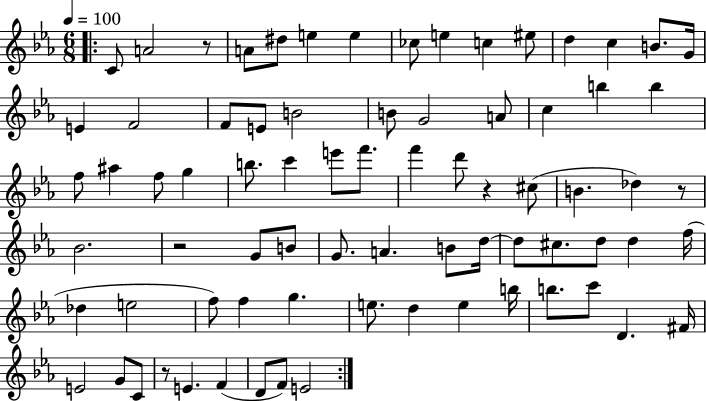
X:1
T:
M:6/8
L:1/8
Q:1/4=100
K:Eb
|: C =A4 z | =A ^d =e2 =e2 | _c =e2 =c2 ^e | d2 c2 =B3/2 G/2 |
=E2 F4 | F =E =B4 | =B G4 =A | c2 =b2 =b2 |
f ^a2 f g2 | =b3/2 c'2 =e' f'3/2 | f'2 d' z2 (^c | =B3 _d2) z |
B6 | z4 G =B | G3/2 =A3 =B d/2- | d ^c3/2 d d2 (f/2 |
_d2 =e4 | f) f2 g3 | =e3/2 d2 =e2 =b/2 | =b3/2 c' D3 ^F/2 |
=E4 G C | z =E3 (F2 | D F) =E4 :|